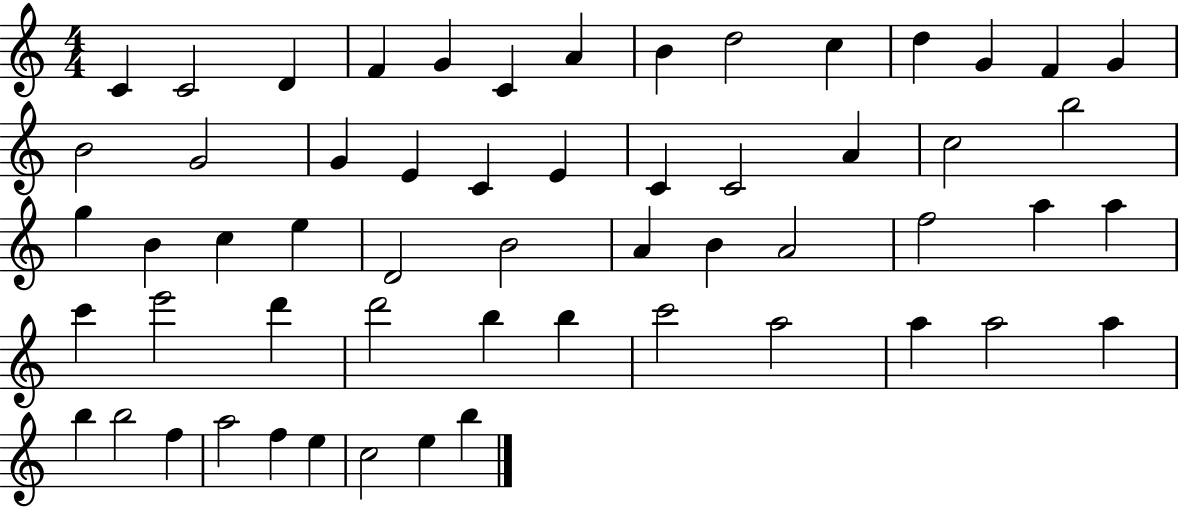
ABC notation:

X:1
T:
M:4/4
L:1/8
K:C
C2 C4 D2 | F2 G2 C2 A2 | B2 d4 c2 | d2 G2 F2 G2 |
B4 G4 | G2 E2 C2 E2 | C2 C4 A2 | c4 b4 |
g2 B2 c2 e2 | D4 B4 | A2 B2 A4 | f4 a2 a2 |
c'2 e'4 d'2 | d'4 b2 b2 | c'4 a4 | a2 a4 a2 |
b2 b4 f2 | a4 f2 e2 | c4 e2 b2 |]